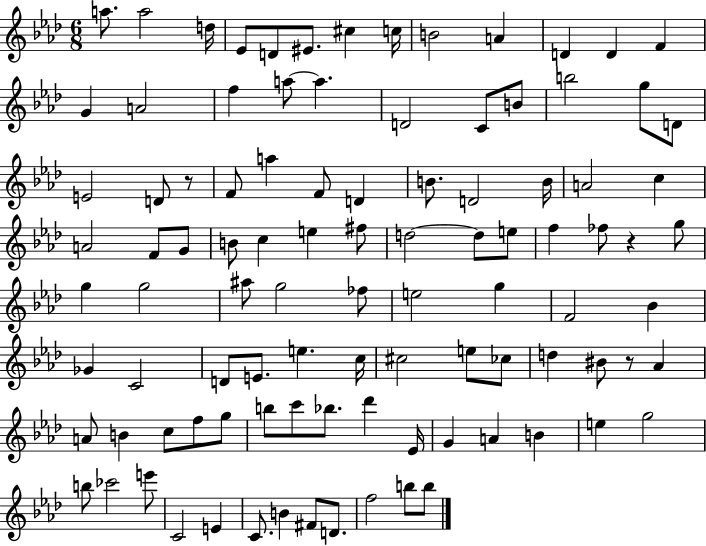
X:1
T:
M:6/8
L:1/8
K:Ab
=a3/2 =a4 =d/2 | E =D ^E3/2 ^c2 =c/2 | =B4 =A2 | =D2 =D2 F2 |
G2 =A4 | f2 =a- =a3 | =D4 C =B | =b4 g =D |
=E4 =D z | F =a2 F =D2 | =B3/2 =D4 =B/2 | =A4 c2 |
=A4 F G | =B c2 =e2 ^f | =d4- =d =e | f2 _f z2 g |
g2 g4 | ^a g4 _f | =e4 g2 | F4 B2 |
_G2 C4 | =D =E3/2 =e3 c/2 | ^c4 =e _c | =d2 ^B z A2 |
=A =B2 c f g | =b c' _b3/2 d'2 E/2 | G2 =A2 =B2 | =e2 g4 |
=b _c'4 =e' | C4 =E2 | C3/2 =B2 ^F =D3/2 | f4 =b =b |]